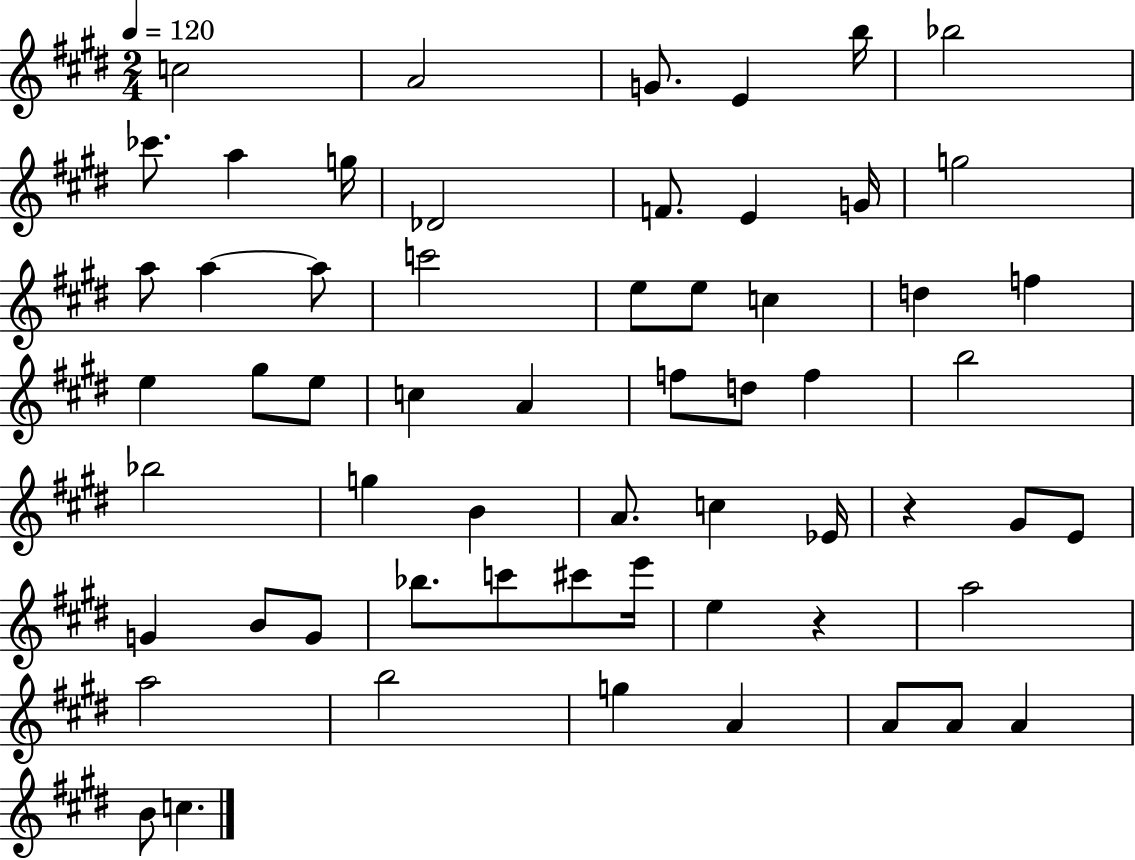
C5/h A4/h G4/e. E4/q B5/s Bb5/h Cb6/e. A5/q G5/s Db4/h F4/e. E4/q G4/s G5/h A5/e A5/q A5/e C6/h E5/e E5/e C5/q D5/q F5/q E5/q G#5/e E5/e C5/q A4/q F5/e D5/e F5/q B5/h Bb5/h G5/q B4/q A4/e. C5/q Eb4/s R/q G#4/e E4/e G4/q B4/e G4/e Bb5/e. C6/e C#6/e E6/s E5/q R/q A5/h A5/h B5/h G5/q A4/q A4/e A4/e A4/q B4/e C5/q.